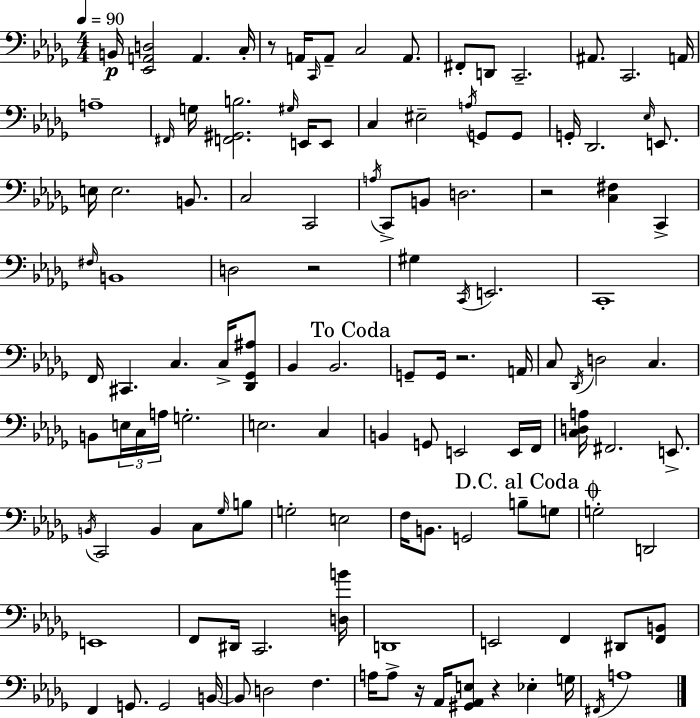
B2/s [Eb2,A2,D3]/h A2/q. C3/s R/e A2/s {C2/s} A2/e C3/h A2/e. F#2/e D2/e C2/h. A#2/e. C2/h. A2/s A3/w {F#2/s} G3/s [F2,G#2,B3]/h. {G#3/s} E2/s E2/e C3/q E#3/h {A3/s} G2/e G2/e G2/s Db2/h. {Eb3/s} E2/e. E3/s E3/h. B2/e. C3/h C2/h {A3/s} C2/e B2/e D3/h. R/h [C3,F#3]/q C2/q {F#3/s} B2/w D3/h R/h G#3/q {C2/s} E2/h. C2/w F2/s C#2/q. C3/q. C3/s [Db2,Gb2,A#3]/e Bb2/q Bb2/h. G2/e G2/s R/h. A2/s C3/e {Db2/s} D3/h C3/q. B2/e 3(E3/s C3/s A3/s) G3/h. E3/h. C3/q B2/q G2/e E2/h E2/s F2/s [C3,D3,A3]/s F#2/h. E2/e. {B2/s} C2/h B2/q C3/e {Gb3/s} B3/e G3/h E3/h F3/s B2/e. G2/h B3/e G3/e G3/h D2/h E2/w F2/e D#2/s C2/h. [D3,B4]/s D2/w E2/h F2/q D#2/e [F2,B2]/e F2/q G2/e. G2/h B2/s B2/e D3/h F3/q. A3/s A3/e R/s Ab2/s [G#2,Ab2,E3]/e R/q Eb3/q G3/s {F#2/s} A3/w